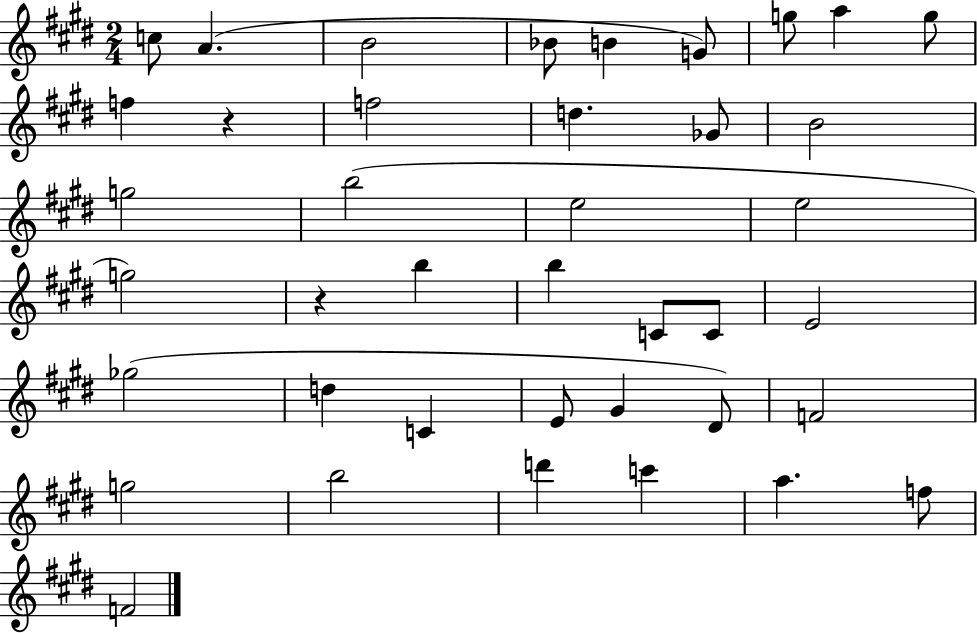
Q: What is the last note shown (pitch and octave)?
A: F4